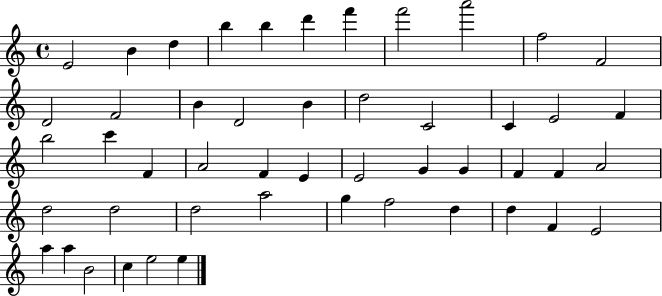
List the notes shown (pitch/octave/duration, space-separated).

E4/h B4/q D5/q B5/q B5/q D6/q F6/q F6/h A6/h F5/h F4/h D4/h F4/h B4/q D4/h B4/q D5/h C4/h C4/q E4/h F4/q B5/h C6/q F4/q A4/h F4/q E4/q E4/h G4/q G4/q F4/q F4/q A4/h D5/h D5/h D5/h A5/h G5/q F5/h D5/q D5/q F4/q E4/h A5/q A5/q B4/h C5/q E5/h E5/q